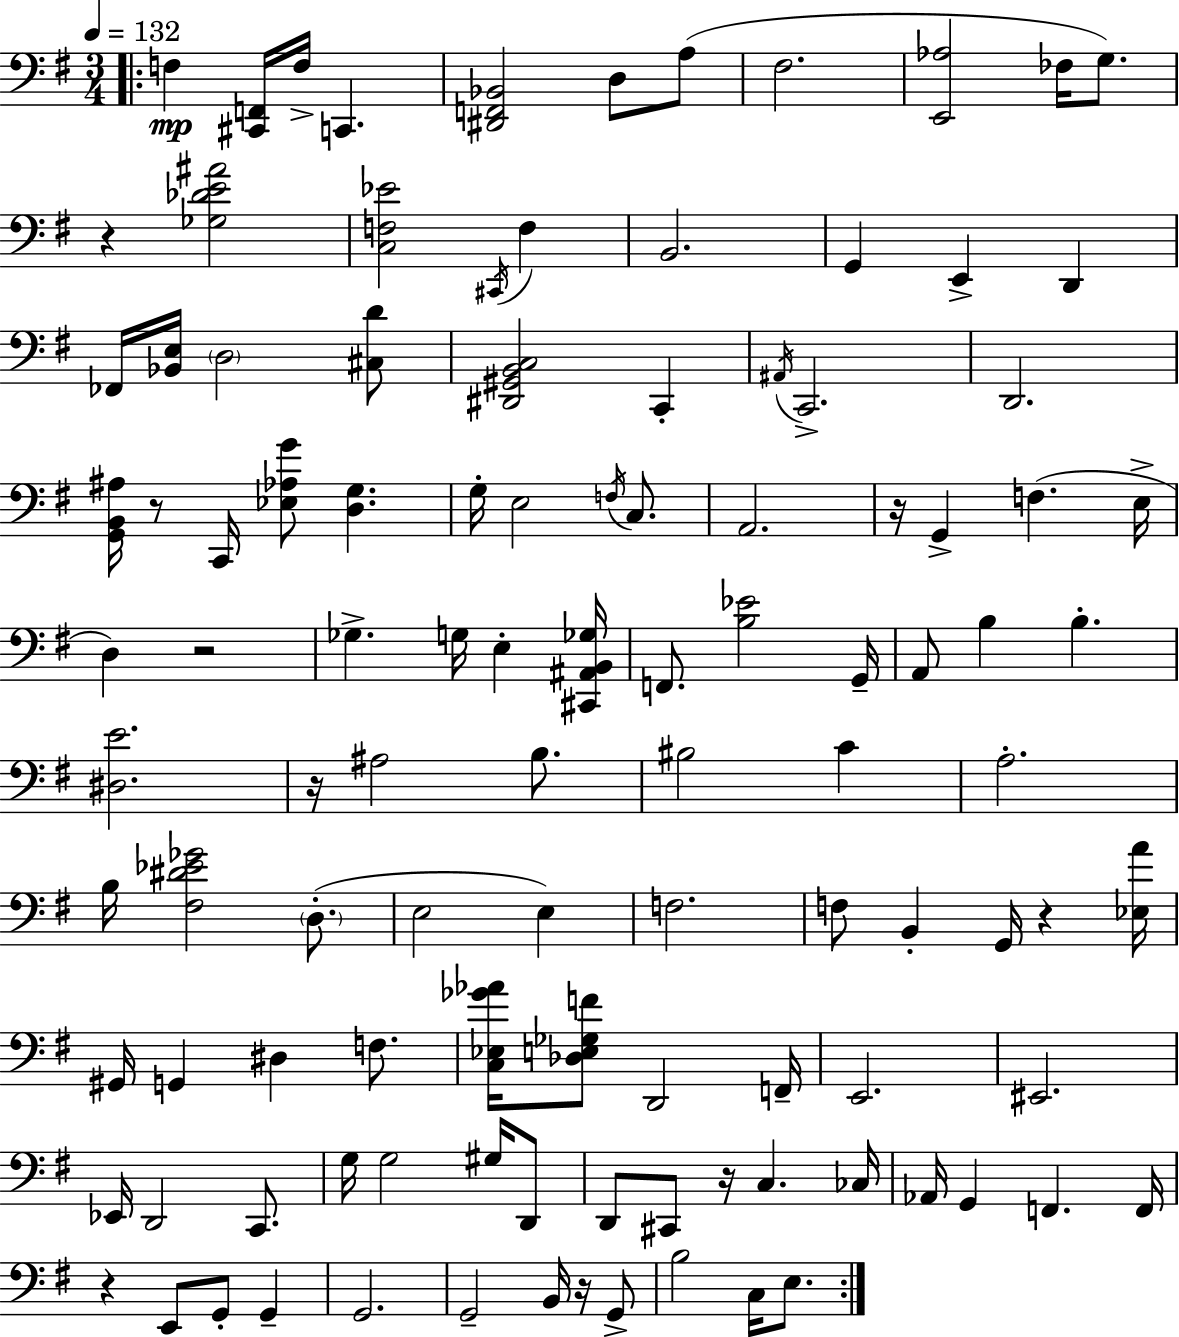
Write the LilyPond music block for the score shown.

{
  \clef bass
  \numericTimeSignature
  \time 3/4
  \key e \minor
  \tempo 4 = 132
  \repeat volta 2 { \bar ".|:" f4\mp <cis, f,>16 f16-> c,4. | <dis, f, bes,>2 d8 a8( | fis2. | <e, aes>2 fes16 g8.) | \break r4 <ges des' e' ais'>2 | <c f ees'>2 \acciaccatura { cis,16 } f4 | b,2. | g,4 e,4-> d,4 | \break fes,16 <bes, e>16 \parenthesize d2 <cis d'>8 | <dis, gis, b, c>2 c,4-. | \acciaccatura { ais,16 } c,2.-> | d,2. | \break <g, b, ais>16 r8 c,16 <ees aes g'>8 <d g>4. | g16-. e2 \acciaccatura { f16 } c8. | a,2. | r16 g,4-> f4.( e16-> | \break d4) r2 | ges4.-> g16 e4-. <cis, ais, b, ges>16 | f,8. <b ees'>2 g,16-- | a,8 b4 b4.-. | \break <dis e'>2. | r16 ais2 b8. | bis2 c'4 | a2.-. | \break b16 <fis dis' ees' ges'>2 \parenthesize d8.-.( | e2 e4) | f2. | f8 b,4-. g,16 r4 <ees a'>16 | \break gis,16 g,4 dis4 f8. | <c ees ges' aes'>16 <des e ges f'>8 d,2 f,16-- | e,2. | eis,2. | \break ees,16 d,2 c,8. | g16 g2 gis16 d,8 | d,8 cis,8 r16 c4. ces16 | aes,16 g,4 f,4. f,16 | \break r4 e,8 g,8-. g,4-- | g,2. | g,2-- b,16 r16 g,8-> | b2 c16 e8. | \break }
}